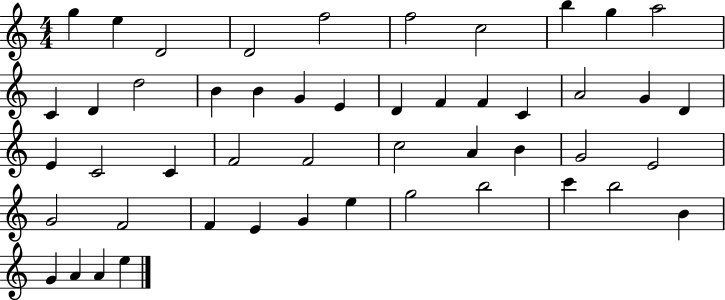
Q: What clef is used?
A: treble